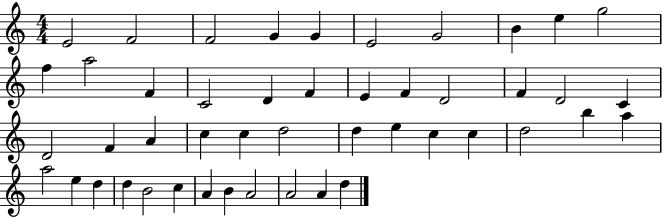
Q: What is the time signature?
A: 4/4